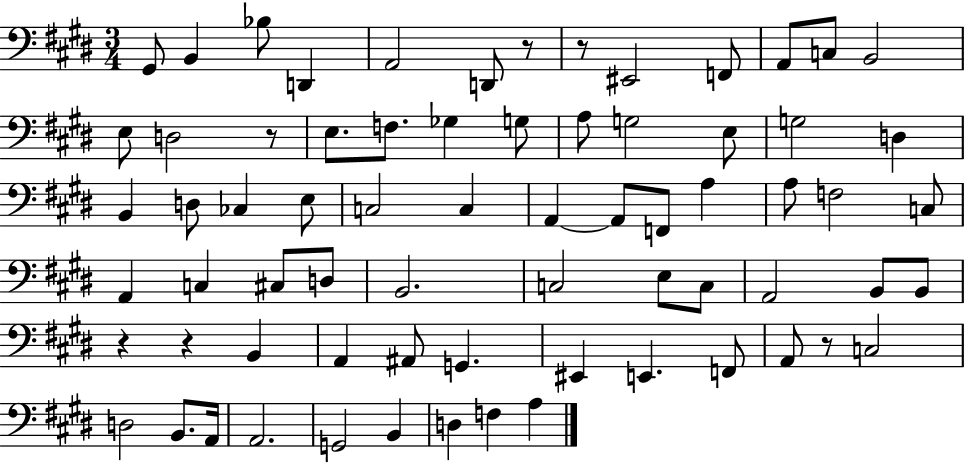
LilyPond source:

{
  \clef bass
  \numericTimeSignature
  \time 3/4
  \key e \major
  gis,8 b,4 bes8 d,4 | a,2 d,8 r8 | r8 eis,2 f,8 | a,8 c8 b,2 | \break e8 d2 r8 | e8. f8. ges4 g8 | a8 g2 e8 | g2 d4 | \break b,4 d8 ces4 e8 | c2 c4 | a,4~ a,8 f,8 a4 | a8 f2 c8 | \break a,4 c4 cis8 d8 | b,2. | c2 e8 c8 | a,2 b,8 b,8 | \break r4 r4 b,4 | a,4 ais,8 g,4. | eis,4 e,4. f,8 | a,8 r8 c2 | \break d2 b,8. a,16 | a,2. | g,2 b,4 | d4 f4 a4 | \break \bar "|."
}